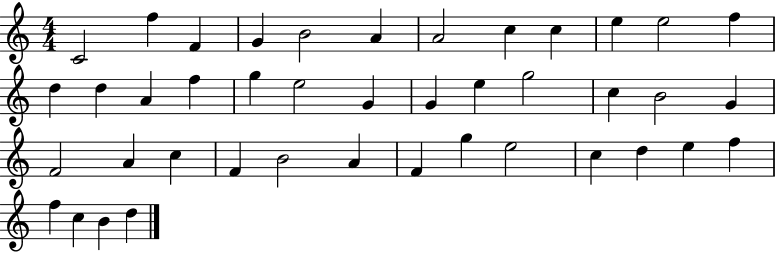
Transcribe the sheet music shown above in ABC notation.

X:1
T:
M:4/4
L:1/8
K:C
C4 f2 F2 | G2 B4 A2 | A4 c2 c2 | e2 e4 f2 |
d2 d2 A2 f2 | g2 e4 G2 | G2 e2 g4 | c2 B4 G2 |
F4 A2 c2 | F2 B4 A2 | F2 g2 e4 | c2 d2 e2 f2 |
f2 c2 B2 d2 |]